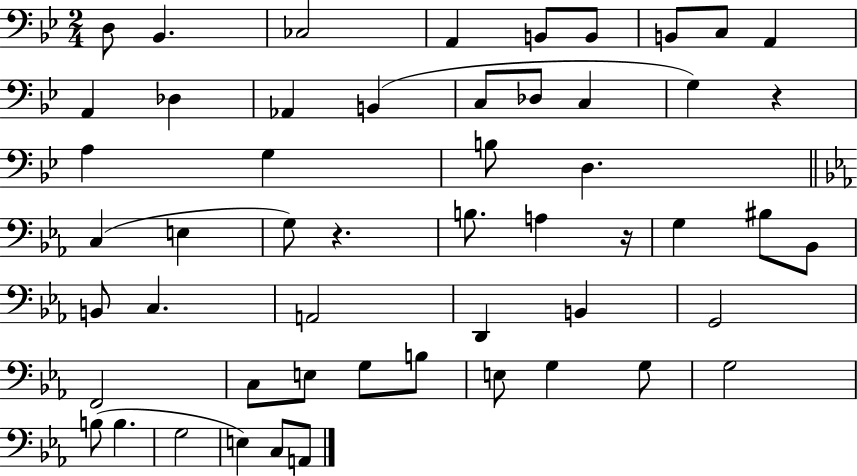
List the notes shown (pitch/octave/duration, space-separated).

D3/e Bb2/q. Cb3/h A2/q B2/e B2/e B2/e C3/e A2/q A2/q Db3/q Ab2/q B2/q C3/e Db3/e C3/q G3/q R/q A3/q G3/q B3/e D3/q. C3/q E3/q G3/e R/q. B3/e. A3/q R/s G3/q B#3/e Bb2/e B2/e C3/q. A2/h D2/q B2/q G2/h F2/h C3/e E3/e G3/e B3/e E3/e G3/q G3/e G3/h B3/e B3/q. G3/h E3/q C3/e A2/e